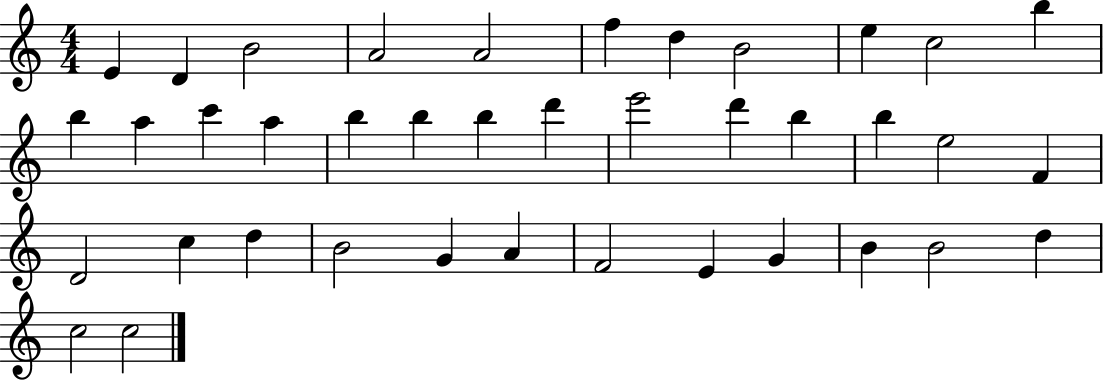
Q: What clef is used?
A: treble